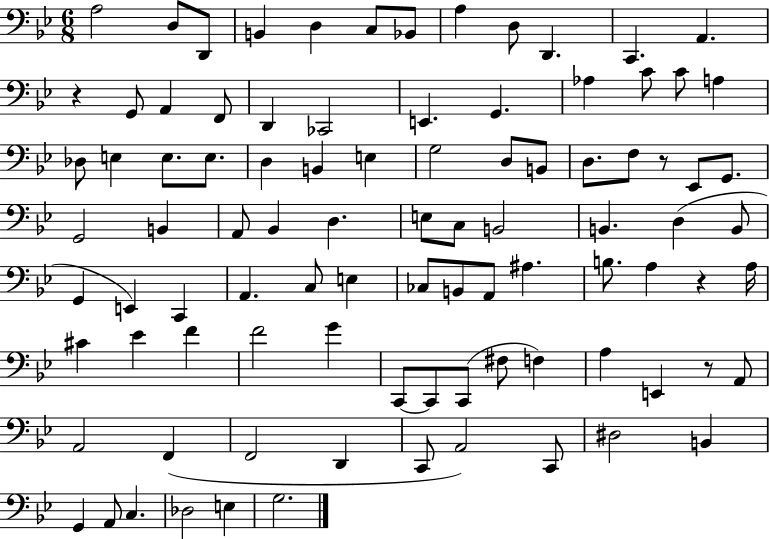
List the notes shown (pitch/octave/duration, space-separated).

A3/h D3/e D2/e B2/q D3/q C3/e Bb2/e A3/q D3/e D2/q. C2/q. A2/q. R/q G2/e A2/q F2/e D2/q Cb2/h E2/q. G2/q. Ab3/q C4/e C4/e A3/q Db3/e E3/q E3/e. E3/e. D3/q B2/q E3/q G3/h D3/e B2/e D3/e. F3/e R/e Eb2/e G2/e. G2/h B2/q A2/e Bb2/q D3/q. E3/e C3/e B2/h B2/q. D3/q B2/e G2/q E2/q C2/q A2/q. C3/e E3/q Cb3/e B2/e A2/e A#3/q. B3/e. A3/q R/q A3/s C#4/q Eb4/q F4/q F4/h G4/q C2/e C2/e C2/e F#3/e F3/q A3/q E2/q R/e A2/e A2/h F2/q F2/h D2/q C2/e A2/h C2/e D#3/h B2/q G2/q A2/e C3/q. Db3/h E3/q G3/h.